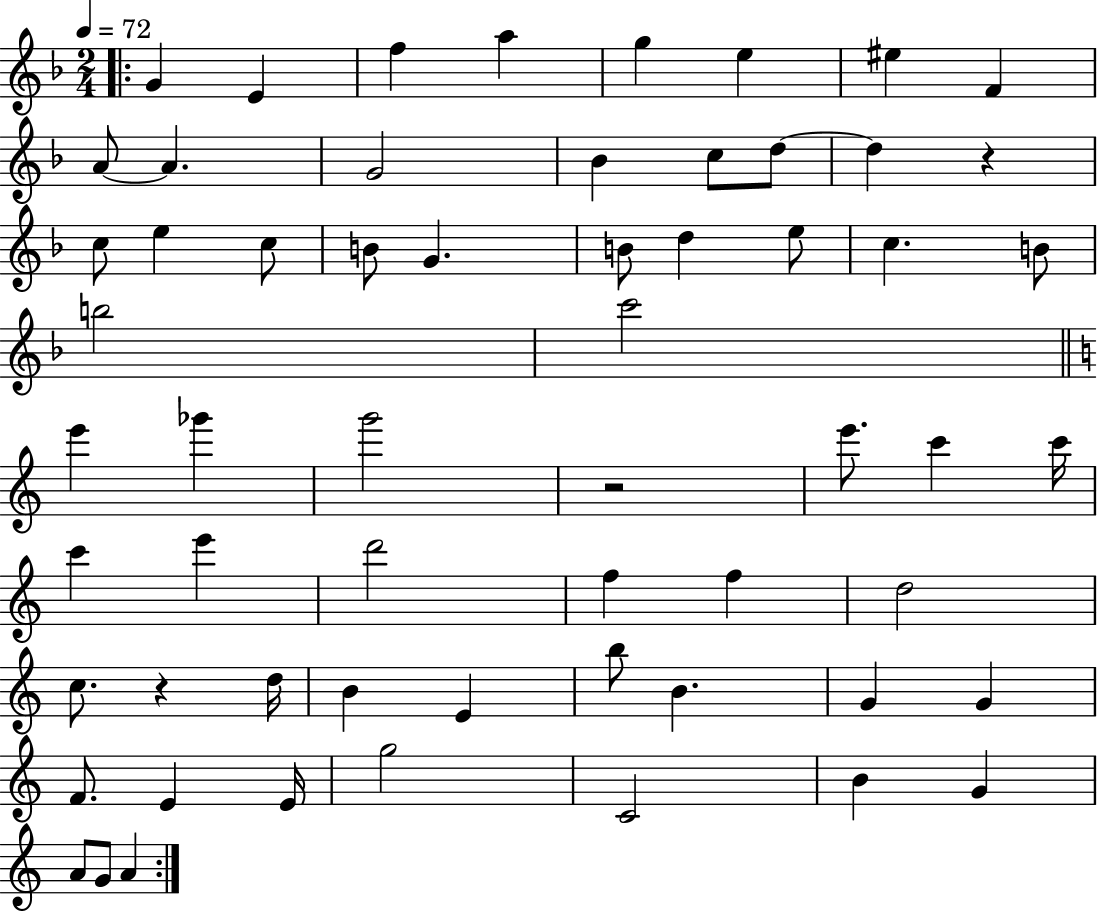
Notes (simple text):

G4/q E4/q F5/q A5/q G5/q E5/q E#5/q F4/q A4/e A4/q. G4/h Bb4/q C5/e D5/e D5/q R/q C5/e E5/q C5/e B4/e G4/q. B4/e D5/q E5/e C5/q. B4/e B5/h C6/h E6/q Gb6/q G6/h R/h E6/e. C6/q C6/s C6/q E6/q D6/h F5/q F5/q D5/h C5/e. R/q D5/s B4/q E4/q B5/e B4/q. G4/q G4/q F4/e. E4/q E4/s G5/h C4/h B4/q G4/q A4/e G4/e A4/q